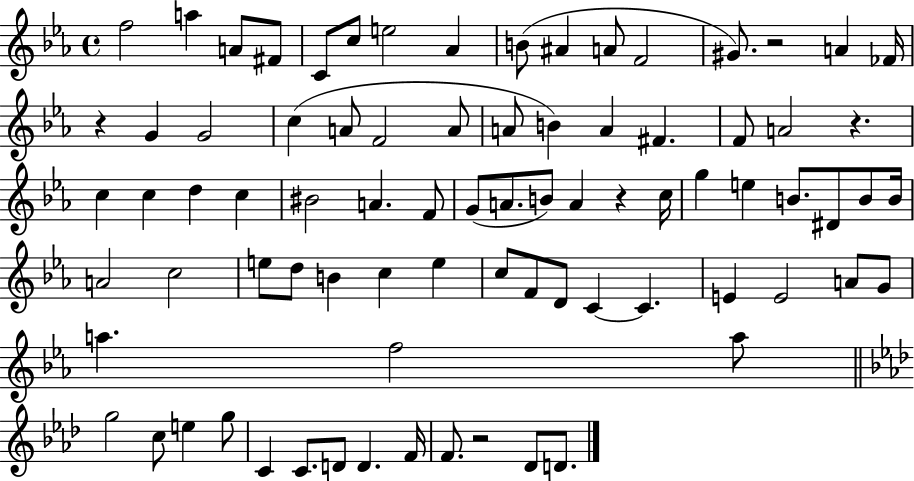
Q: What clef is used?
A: treble